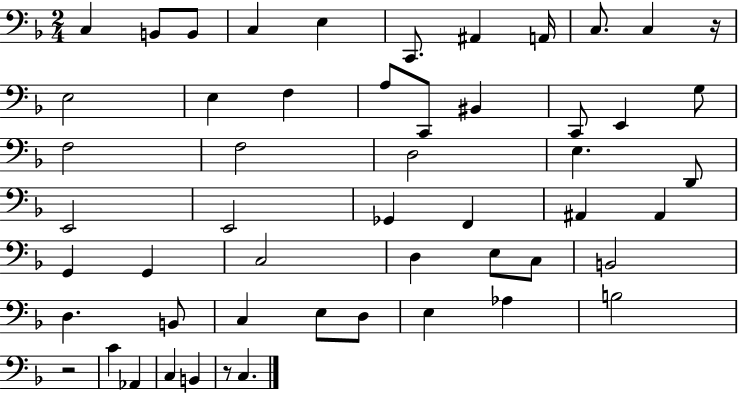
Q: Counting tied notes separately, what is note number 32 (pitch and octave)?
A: G2